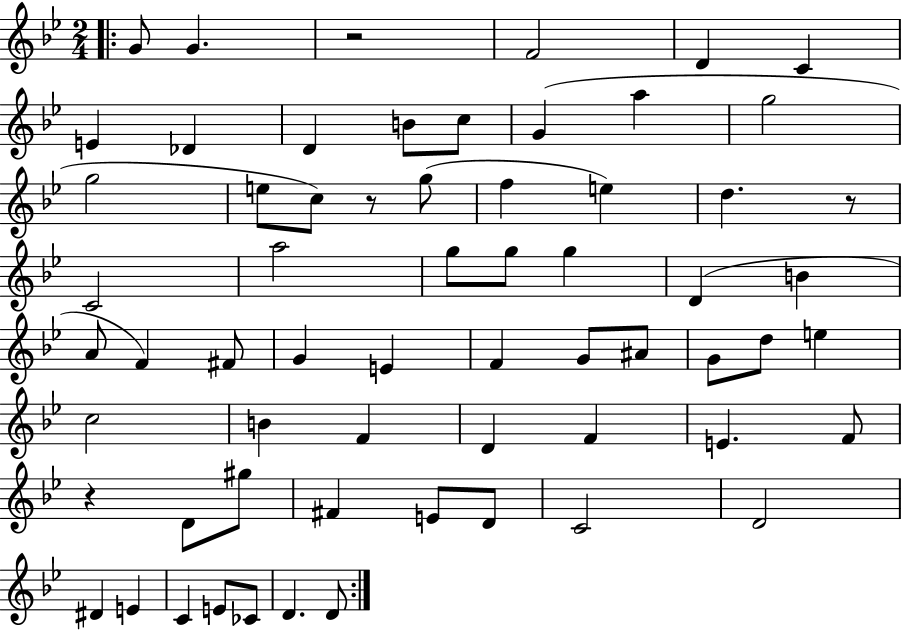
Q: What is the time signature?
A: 2/4